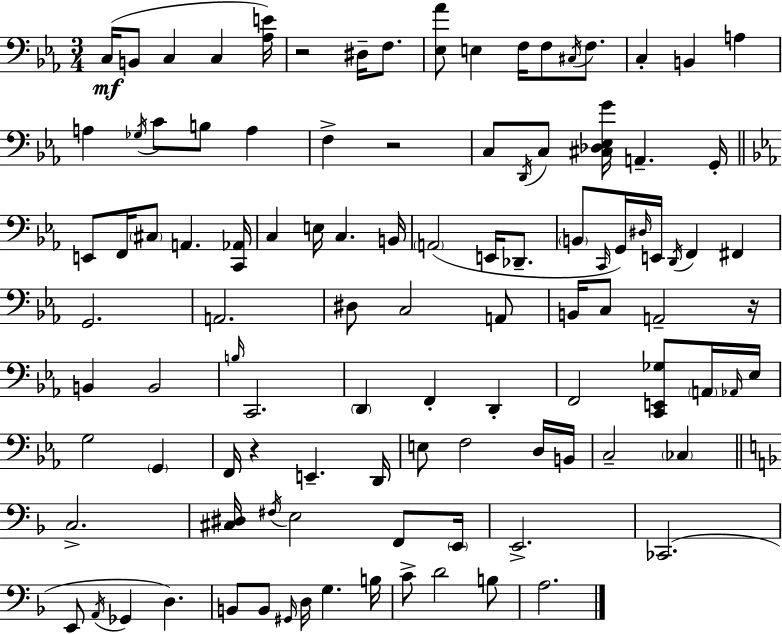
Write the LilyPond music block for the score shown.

{
  \clef bass
  \numericTimeSignature
  \time 3/4
  \key c \minor
  c16(\mf b,8 c4 c4 <aes e'>16) | r2 dis16-- f8. | <ees aes'>8 e4 f16 f8 \acciaccatura { cis16 } f8. | c4-. b,4 a4 | \break a4 \acciaccatura { ges16 } c'8 b8 a4 | f4-> r2 | c8 \acciaccatura { d,16 } c8 <cis des ees g'>16 a,4.-- g,16-. | \bar "||" \break \key ees \major e,8 f,16 \parenthesize cis8 a,4. <c, aes,>16 | c4 e16 c4. b,16 | \parenthesize a,2( e,16 des,8.-- | \parenthesize b,8 \grace { c,16 }) g,16 \grace { dis16 } e,16 \acciaccatura { d,16 } f,4 fis,4 | \break g,2. | a,2. | dis8 c2 a,8 | b,16 c8 a,2-- r16 | \break b,4 b,2 | \grace { b16 } c,2. | \parenthesize d,4 f,4-. d,4-. | f,2 <c, e, ges>8 \parenthesize a,16 \grace { aes,16 } ees16 | \break g2 \parenthesize g,4 | f,16 r4 e,4.-- d,16 | e8 f2 d16 b,16 | c2-- \parenthesize ces4 | \break \bar "||" \break \key d \minor c2.-> | <cis dis>16 \acciaccatura { fis16 } e2 f,8 \parenthesize e,16 | e,2.-> | ces,2.( | \break e,8 \acciaccatura { a,16 } ges,4 d4.) | b,8 b,8 \grace { gis,16 } d16 g4. b16 | c'8-> d'2 b8 | a2. | \break \bar "|."
}